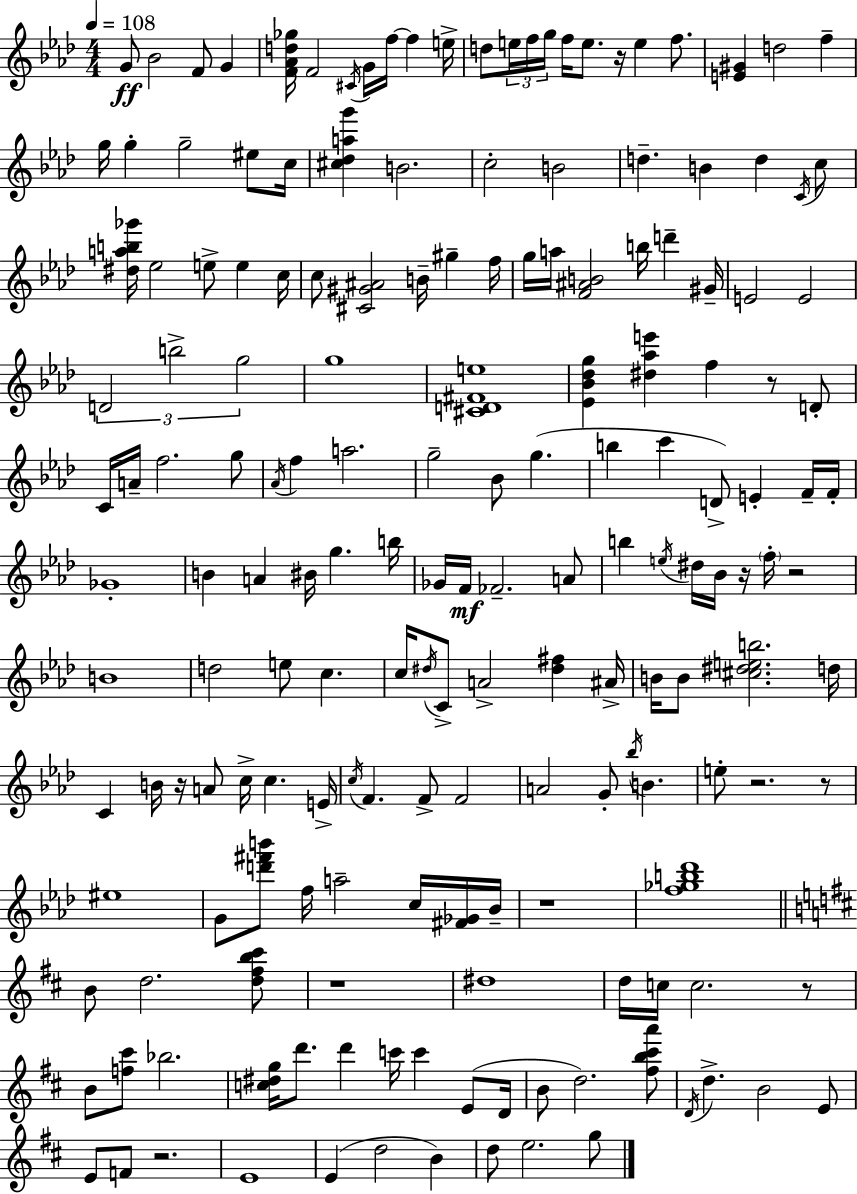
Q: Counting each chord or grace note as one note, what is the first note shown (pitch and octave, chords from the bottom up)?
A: G4